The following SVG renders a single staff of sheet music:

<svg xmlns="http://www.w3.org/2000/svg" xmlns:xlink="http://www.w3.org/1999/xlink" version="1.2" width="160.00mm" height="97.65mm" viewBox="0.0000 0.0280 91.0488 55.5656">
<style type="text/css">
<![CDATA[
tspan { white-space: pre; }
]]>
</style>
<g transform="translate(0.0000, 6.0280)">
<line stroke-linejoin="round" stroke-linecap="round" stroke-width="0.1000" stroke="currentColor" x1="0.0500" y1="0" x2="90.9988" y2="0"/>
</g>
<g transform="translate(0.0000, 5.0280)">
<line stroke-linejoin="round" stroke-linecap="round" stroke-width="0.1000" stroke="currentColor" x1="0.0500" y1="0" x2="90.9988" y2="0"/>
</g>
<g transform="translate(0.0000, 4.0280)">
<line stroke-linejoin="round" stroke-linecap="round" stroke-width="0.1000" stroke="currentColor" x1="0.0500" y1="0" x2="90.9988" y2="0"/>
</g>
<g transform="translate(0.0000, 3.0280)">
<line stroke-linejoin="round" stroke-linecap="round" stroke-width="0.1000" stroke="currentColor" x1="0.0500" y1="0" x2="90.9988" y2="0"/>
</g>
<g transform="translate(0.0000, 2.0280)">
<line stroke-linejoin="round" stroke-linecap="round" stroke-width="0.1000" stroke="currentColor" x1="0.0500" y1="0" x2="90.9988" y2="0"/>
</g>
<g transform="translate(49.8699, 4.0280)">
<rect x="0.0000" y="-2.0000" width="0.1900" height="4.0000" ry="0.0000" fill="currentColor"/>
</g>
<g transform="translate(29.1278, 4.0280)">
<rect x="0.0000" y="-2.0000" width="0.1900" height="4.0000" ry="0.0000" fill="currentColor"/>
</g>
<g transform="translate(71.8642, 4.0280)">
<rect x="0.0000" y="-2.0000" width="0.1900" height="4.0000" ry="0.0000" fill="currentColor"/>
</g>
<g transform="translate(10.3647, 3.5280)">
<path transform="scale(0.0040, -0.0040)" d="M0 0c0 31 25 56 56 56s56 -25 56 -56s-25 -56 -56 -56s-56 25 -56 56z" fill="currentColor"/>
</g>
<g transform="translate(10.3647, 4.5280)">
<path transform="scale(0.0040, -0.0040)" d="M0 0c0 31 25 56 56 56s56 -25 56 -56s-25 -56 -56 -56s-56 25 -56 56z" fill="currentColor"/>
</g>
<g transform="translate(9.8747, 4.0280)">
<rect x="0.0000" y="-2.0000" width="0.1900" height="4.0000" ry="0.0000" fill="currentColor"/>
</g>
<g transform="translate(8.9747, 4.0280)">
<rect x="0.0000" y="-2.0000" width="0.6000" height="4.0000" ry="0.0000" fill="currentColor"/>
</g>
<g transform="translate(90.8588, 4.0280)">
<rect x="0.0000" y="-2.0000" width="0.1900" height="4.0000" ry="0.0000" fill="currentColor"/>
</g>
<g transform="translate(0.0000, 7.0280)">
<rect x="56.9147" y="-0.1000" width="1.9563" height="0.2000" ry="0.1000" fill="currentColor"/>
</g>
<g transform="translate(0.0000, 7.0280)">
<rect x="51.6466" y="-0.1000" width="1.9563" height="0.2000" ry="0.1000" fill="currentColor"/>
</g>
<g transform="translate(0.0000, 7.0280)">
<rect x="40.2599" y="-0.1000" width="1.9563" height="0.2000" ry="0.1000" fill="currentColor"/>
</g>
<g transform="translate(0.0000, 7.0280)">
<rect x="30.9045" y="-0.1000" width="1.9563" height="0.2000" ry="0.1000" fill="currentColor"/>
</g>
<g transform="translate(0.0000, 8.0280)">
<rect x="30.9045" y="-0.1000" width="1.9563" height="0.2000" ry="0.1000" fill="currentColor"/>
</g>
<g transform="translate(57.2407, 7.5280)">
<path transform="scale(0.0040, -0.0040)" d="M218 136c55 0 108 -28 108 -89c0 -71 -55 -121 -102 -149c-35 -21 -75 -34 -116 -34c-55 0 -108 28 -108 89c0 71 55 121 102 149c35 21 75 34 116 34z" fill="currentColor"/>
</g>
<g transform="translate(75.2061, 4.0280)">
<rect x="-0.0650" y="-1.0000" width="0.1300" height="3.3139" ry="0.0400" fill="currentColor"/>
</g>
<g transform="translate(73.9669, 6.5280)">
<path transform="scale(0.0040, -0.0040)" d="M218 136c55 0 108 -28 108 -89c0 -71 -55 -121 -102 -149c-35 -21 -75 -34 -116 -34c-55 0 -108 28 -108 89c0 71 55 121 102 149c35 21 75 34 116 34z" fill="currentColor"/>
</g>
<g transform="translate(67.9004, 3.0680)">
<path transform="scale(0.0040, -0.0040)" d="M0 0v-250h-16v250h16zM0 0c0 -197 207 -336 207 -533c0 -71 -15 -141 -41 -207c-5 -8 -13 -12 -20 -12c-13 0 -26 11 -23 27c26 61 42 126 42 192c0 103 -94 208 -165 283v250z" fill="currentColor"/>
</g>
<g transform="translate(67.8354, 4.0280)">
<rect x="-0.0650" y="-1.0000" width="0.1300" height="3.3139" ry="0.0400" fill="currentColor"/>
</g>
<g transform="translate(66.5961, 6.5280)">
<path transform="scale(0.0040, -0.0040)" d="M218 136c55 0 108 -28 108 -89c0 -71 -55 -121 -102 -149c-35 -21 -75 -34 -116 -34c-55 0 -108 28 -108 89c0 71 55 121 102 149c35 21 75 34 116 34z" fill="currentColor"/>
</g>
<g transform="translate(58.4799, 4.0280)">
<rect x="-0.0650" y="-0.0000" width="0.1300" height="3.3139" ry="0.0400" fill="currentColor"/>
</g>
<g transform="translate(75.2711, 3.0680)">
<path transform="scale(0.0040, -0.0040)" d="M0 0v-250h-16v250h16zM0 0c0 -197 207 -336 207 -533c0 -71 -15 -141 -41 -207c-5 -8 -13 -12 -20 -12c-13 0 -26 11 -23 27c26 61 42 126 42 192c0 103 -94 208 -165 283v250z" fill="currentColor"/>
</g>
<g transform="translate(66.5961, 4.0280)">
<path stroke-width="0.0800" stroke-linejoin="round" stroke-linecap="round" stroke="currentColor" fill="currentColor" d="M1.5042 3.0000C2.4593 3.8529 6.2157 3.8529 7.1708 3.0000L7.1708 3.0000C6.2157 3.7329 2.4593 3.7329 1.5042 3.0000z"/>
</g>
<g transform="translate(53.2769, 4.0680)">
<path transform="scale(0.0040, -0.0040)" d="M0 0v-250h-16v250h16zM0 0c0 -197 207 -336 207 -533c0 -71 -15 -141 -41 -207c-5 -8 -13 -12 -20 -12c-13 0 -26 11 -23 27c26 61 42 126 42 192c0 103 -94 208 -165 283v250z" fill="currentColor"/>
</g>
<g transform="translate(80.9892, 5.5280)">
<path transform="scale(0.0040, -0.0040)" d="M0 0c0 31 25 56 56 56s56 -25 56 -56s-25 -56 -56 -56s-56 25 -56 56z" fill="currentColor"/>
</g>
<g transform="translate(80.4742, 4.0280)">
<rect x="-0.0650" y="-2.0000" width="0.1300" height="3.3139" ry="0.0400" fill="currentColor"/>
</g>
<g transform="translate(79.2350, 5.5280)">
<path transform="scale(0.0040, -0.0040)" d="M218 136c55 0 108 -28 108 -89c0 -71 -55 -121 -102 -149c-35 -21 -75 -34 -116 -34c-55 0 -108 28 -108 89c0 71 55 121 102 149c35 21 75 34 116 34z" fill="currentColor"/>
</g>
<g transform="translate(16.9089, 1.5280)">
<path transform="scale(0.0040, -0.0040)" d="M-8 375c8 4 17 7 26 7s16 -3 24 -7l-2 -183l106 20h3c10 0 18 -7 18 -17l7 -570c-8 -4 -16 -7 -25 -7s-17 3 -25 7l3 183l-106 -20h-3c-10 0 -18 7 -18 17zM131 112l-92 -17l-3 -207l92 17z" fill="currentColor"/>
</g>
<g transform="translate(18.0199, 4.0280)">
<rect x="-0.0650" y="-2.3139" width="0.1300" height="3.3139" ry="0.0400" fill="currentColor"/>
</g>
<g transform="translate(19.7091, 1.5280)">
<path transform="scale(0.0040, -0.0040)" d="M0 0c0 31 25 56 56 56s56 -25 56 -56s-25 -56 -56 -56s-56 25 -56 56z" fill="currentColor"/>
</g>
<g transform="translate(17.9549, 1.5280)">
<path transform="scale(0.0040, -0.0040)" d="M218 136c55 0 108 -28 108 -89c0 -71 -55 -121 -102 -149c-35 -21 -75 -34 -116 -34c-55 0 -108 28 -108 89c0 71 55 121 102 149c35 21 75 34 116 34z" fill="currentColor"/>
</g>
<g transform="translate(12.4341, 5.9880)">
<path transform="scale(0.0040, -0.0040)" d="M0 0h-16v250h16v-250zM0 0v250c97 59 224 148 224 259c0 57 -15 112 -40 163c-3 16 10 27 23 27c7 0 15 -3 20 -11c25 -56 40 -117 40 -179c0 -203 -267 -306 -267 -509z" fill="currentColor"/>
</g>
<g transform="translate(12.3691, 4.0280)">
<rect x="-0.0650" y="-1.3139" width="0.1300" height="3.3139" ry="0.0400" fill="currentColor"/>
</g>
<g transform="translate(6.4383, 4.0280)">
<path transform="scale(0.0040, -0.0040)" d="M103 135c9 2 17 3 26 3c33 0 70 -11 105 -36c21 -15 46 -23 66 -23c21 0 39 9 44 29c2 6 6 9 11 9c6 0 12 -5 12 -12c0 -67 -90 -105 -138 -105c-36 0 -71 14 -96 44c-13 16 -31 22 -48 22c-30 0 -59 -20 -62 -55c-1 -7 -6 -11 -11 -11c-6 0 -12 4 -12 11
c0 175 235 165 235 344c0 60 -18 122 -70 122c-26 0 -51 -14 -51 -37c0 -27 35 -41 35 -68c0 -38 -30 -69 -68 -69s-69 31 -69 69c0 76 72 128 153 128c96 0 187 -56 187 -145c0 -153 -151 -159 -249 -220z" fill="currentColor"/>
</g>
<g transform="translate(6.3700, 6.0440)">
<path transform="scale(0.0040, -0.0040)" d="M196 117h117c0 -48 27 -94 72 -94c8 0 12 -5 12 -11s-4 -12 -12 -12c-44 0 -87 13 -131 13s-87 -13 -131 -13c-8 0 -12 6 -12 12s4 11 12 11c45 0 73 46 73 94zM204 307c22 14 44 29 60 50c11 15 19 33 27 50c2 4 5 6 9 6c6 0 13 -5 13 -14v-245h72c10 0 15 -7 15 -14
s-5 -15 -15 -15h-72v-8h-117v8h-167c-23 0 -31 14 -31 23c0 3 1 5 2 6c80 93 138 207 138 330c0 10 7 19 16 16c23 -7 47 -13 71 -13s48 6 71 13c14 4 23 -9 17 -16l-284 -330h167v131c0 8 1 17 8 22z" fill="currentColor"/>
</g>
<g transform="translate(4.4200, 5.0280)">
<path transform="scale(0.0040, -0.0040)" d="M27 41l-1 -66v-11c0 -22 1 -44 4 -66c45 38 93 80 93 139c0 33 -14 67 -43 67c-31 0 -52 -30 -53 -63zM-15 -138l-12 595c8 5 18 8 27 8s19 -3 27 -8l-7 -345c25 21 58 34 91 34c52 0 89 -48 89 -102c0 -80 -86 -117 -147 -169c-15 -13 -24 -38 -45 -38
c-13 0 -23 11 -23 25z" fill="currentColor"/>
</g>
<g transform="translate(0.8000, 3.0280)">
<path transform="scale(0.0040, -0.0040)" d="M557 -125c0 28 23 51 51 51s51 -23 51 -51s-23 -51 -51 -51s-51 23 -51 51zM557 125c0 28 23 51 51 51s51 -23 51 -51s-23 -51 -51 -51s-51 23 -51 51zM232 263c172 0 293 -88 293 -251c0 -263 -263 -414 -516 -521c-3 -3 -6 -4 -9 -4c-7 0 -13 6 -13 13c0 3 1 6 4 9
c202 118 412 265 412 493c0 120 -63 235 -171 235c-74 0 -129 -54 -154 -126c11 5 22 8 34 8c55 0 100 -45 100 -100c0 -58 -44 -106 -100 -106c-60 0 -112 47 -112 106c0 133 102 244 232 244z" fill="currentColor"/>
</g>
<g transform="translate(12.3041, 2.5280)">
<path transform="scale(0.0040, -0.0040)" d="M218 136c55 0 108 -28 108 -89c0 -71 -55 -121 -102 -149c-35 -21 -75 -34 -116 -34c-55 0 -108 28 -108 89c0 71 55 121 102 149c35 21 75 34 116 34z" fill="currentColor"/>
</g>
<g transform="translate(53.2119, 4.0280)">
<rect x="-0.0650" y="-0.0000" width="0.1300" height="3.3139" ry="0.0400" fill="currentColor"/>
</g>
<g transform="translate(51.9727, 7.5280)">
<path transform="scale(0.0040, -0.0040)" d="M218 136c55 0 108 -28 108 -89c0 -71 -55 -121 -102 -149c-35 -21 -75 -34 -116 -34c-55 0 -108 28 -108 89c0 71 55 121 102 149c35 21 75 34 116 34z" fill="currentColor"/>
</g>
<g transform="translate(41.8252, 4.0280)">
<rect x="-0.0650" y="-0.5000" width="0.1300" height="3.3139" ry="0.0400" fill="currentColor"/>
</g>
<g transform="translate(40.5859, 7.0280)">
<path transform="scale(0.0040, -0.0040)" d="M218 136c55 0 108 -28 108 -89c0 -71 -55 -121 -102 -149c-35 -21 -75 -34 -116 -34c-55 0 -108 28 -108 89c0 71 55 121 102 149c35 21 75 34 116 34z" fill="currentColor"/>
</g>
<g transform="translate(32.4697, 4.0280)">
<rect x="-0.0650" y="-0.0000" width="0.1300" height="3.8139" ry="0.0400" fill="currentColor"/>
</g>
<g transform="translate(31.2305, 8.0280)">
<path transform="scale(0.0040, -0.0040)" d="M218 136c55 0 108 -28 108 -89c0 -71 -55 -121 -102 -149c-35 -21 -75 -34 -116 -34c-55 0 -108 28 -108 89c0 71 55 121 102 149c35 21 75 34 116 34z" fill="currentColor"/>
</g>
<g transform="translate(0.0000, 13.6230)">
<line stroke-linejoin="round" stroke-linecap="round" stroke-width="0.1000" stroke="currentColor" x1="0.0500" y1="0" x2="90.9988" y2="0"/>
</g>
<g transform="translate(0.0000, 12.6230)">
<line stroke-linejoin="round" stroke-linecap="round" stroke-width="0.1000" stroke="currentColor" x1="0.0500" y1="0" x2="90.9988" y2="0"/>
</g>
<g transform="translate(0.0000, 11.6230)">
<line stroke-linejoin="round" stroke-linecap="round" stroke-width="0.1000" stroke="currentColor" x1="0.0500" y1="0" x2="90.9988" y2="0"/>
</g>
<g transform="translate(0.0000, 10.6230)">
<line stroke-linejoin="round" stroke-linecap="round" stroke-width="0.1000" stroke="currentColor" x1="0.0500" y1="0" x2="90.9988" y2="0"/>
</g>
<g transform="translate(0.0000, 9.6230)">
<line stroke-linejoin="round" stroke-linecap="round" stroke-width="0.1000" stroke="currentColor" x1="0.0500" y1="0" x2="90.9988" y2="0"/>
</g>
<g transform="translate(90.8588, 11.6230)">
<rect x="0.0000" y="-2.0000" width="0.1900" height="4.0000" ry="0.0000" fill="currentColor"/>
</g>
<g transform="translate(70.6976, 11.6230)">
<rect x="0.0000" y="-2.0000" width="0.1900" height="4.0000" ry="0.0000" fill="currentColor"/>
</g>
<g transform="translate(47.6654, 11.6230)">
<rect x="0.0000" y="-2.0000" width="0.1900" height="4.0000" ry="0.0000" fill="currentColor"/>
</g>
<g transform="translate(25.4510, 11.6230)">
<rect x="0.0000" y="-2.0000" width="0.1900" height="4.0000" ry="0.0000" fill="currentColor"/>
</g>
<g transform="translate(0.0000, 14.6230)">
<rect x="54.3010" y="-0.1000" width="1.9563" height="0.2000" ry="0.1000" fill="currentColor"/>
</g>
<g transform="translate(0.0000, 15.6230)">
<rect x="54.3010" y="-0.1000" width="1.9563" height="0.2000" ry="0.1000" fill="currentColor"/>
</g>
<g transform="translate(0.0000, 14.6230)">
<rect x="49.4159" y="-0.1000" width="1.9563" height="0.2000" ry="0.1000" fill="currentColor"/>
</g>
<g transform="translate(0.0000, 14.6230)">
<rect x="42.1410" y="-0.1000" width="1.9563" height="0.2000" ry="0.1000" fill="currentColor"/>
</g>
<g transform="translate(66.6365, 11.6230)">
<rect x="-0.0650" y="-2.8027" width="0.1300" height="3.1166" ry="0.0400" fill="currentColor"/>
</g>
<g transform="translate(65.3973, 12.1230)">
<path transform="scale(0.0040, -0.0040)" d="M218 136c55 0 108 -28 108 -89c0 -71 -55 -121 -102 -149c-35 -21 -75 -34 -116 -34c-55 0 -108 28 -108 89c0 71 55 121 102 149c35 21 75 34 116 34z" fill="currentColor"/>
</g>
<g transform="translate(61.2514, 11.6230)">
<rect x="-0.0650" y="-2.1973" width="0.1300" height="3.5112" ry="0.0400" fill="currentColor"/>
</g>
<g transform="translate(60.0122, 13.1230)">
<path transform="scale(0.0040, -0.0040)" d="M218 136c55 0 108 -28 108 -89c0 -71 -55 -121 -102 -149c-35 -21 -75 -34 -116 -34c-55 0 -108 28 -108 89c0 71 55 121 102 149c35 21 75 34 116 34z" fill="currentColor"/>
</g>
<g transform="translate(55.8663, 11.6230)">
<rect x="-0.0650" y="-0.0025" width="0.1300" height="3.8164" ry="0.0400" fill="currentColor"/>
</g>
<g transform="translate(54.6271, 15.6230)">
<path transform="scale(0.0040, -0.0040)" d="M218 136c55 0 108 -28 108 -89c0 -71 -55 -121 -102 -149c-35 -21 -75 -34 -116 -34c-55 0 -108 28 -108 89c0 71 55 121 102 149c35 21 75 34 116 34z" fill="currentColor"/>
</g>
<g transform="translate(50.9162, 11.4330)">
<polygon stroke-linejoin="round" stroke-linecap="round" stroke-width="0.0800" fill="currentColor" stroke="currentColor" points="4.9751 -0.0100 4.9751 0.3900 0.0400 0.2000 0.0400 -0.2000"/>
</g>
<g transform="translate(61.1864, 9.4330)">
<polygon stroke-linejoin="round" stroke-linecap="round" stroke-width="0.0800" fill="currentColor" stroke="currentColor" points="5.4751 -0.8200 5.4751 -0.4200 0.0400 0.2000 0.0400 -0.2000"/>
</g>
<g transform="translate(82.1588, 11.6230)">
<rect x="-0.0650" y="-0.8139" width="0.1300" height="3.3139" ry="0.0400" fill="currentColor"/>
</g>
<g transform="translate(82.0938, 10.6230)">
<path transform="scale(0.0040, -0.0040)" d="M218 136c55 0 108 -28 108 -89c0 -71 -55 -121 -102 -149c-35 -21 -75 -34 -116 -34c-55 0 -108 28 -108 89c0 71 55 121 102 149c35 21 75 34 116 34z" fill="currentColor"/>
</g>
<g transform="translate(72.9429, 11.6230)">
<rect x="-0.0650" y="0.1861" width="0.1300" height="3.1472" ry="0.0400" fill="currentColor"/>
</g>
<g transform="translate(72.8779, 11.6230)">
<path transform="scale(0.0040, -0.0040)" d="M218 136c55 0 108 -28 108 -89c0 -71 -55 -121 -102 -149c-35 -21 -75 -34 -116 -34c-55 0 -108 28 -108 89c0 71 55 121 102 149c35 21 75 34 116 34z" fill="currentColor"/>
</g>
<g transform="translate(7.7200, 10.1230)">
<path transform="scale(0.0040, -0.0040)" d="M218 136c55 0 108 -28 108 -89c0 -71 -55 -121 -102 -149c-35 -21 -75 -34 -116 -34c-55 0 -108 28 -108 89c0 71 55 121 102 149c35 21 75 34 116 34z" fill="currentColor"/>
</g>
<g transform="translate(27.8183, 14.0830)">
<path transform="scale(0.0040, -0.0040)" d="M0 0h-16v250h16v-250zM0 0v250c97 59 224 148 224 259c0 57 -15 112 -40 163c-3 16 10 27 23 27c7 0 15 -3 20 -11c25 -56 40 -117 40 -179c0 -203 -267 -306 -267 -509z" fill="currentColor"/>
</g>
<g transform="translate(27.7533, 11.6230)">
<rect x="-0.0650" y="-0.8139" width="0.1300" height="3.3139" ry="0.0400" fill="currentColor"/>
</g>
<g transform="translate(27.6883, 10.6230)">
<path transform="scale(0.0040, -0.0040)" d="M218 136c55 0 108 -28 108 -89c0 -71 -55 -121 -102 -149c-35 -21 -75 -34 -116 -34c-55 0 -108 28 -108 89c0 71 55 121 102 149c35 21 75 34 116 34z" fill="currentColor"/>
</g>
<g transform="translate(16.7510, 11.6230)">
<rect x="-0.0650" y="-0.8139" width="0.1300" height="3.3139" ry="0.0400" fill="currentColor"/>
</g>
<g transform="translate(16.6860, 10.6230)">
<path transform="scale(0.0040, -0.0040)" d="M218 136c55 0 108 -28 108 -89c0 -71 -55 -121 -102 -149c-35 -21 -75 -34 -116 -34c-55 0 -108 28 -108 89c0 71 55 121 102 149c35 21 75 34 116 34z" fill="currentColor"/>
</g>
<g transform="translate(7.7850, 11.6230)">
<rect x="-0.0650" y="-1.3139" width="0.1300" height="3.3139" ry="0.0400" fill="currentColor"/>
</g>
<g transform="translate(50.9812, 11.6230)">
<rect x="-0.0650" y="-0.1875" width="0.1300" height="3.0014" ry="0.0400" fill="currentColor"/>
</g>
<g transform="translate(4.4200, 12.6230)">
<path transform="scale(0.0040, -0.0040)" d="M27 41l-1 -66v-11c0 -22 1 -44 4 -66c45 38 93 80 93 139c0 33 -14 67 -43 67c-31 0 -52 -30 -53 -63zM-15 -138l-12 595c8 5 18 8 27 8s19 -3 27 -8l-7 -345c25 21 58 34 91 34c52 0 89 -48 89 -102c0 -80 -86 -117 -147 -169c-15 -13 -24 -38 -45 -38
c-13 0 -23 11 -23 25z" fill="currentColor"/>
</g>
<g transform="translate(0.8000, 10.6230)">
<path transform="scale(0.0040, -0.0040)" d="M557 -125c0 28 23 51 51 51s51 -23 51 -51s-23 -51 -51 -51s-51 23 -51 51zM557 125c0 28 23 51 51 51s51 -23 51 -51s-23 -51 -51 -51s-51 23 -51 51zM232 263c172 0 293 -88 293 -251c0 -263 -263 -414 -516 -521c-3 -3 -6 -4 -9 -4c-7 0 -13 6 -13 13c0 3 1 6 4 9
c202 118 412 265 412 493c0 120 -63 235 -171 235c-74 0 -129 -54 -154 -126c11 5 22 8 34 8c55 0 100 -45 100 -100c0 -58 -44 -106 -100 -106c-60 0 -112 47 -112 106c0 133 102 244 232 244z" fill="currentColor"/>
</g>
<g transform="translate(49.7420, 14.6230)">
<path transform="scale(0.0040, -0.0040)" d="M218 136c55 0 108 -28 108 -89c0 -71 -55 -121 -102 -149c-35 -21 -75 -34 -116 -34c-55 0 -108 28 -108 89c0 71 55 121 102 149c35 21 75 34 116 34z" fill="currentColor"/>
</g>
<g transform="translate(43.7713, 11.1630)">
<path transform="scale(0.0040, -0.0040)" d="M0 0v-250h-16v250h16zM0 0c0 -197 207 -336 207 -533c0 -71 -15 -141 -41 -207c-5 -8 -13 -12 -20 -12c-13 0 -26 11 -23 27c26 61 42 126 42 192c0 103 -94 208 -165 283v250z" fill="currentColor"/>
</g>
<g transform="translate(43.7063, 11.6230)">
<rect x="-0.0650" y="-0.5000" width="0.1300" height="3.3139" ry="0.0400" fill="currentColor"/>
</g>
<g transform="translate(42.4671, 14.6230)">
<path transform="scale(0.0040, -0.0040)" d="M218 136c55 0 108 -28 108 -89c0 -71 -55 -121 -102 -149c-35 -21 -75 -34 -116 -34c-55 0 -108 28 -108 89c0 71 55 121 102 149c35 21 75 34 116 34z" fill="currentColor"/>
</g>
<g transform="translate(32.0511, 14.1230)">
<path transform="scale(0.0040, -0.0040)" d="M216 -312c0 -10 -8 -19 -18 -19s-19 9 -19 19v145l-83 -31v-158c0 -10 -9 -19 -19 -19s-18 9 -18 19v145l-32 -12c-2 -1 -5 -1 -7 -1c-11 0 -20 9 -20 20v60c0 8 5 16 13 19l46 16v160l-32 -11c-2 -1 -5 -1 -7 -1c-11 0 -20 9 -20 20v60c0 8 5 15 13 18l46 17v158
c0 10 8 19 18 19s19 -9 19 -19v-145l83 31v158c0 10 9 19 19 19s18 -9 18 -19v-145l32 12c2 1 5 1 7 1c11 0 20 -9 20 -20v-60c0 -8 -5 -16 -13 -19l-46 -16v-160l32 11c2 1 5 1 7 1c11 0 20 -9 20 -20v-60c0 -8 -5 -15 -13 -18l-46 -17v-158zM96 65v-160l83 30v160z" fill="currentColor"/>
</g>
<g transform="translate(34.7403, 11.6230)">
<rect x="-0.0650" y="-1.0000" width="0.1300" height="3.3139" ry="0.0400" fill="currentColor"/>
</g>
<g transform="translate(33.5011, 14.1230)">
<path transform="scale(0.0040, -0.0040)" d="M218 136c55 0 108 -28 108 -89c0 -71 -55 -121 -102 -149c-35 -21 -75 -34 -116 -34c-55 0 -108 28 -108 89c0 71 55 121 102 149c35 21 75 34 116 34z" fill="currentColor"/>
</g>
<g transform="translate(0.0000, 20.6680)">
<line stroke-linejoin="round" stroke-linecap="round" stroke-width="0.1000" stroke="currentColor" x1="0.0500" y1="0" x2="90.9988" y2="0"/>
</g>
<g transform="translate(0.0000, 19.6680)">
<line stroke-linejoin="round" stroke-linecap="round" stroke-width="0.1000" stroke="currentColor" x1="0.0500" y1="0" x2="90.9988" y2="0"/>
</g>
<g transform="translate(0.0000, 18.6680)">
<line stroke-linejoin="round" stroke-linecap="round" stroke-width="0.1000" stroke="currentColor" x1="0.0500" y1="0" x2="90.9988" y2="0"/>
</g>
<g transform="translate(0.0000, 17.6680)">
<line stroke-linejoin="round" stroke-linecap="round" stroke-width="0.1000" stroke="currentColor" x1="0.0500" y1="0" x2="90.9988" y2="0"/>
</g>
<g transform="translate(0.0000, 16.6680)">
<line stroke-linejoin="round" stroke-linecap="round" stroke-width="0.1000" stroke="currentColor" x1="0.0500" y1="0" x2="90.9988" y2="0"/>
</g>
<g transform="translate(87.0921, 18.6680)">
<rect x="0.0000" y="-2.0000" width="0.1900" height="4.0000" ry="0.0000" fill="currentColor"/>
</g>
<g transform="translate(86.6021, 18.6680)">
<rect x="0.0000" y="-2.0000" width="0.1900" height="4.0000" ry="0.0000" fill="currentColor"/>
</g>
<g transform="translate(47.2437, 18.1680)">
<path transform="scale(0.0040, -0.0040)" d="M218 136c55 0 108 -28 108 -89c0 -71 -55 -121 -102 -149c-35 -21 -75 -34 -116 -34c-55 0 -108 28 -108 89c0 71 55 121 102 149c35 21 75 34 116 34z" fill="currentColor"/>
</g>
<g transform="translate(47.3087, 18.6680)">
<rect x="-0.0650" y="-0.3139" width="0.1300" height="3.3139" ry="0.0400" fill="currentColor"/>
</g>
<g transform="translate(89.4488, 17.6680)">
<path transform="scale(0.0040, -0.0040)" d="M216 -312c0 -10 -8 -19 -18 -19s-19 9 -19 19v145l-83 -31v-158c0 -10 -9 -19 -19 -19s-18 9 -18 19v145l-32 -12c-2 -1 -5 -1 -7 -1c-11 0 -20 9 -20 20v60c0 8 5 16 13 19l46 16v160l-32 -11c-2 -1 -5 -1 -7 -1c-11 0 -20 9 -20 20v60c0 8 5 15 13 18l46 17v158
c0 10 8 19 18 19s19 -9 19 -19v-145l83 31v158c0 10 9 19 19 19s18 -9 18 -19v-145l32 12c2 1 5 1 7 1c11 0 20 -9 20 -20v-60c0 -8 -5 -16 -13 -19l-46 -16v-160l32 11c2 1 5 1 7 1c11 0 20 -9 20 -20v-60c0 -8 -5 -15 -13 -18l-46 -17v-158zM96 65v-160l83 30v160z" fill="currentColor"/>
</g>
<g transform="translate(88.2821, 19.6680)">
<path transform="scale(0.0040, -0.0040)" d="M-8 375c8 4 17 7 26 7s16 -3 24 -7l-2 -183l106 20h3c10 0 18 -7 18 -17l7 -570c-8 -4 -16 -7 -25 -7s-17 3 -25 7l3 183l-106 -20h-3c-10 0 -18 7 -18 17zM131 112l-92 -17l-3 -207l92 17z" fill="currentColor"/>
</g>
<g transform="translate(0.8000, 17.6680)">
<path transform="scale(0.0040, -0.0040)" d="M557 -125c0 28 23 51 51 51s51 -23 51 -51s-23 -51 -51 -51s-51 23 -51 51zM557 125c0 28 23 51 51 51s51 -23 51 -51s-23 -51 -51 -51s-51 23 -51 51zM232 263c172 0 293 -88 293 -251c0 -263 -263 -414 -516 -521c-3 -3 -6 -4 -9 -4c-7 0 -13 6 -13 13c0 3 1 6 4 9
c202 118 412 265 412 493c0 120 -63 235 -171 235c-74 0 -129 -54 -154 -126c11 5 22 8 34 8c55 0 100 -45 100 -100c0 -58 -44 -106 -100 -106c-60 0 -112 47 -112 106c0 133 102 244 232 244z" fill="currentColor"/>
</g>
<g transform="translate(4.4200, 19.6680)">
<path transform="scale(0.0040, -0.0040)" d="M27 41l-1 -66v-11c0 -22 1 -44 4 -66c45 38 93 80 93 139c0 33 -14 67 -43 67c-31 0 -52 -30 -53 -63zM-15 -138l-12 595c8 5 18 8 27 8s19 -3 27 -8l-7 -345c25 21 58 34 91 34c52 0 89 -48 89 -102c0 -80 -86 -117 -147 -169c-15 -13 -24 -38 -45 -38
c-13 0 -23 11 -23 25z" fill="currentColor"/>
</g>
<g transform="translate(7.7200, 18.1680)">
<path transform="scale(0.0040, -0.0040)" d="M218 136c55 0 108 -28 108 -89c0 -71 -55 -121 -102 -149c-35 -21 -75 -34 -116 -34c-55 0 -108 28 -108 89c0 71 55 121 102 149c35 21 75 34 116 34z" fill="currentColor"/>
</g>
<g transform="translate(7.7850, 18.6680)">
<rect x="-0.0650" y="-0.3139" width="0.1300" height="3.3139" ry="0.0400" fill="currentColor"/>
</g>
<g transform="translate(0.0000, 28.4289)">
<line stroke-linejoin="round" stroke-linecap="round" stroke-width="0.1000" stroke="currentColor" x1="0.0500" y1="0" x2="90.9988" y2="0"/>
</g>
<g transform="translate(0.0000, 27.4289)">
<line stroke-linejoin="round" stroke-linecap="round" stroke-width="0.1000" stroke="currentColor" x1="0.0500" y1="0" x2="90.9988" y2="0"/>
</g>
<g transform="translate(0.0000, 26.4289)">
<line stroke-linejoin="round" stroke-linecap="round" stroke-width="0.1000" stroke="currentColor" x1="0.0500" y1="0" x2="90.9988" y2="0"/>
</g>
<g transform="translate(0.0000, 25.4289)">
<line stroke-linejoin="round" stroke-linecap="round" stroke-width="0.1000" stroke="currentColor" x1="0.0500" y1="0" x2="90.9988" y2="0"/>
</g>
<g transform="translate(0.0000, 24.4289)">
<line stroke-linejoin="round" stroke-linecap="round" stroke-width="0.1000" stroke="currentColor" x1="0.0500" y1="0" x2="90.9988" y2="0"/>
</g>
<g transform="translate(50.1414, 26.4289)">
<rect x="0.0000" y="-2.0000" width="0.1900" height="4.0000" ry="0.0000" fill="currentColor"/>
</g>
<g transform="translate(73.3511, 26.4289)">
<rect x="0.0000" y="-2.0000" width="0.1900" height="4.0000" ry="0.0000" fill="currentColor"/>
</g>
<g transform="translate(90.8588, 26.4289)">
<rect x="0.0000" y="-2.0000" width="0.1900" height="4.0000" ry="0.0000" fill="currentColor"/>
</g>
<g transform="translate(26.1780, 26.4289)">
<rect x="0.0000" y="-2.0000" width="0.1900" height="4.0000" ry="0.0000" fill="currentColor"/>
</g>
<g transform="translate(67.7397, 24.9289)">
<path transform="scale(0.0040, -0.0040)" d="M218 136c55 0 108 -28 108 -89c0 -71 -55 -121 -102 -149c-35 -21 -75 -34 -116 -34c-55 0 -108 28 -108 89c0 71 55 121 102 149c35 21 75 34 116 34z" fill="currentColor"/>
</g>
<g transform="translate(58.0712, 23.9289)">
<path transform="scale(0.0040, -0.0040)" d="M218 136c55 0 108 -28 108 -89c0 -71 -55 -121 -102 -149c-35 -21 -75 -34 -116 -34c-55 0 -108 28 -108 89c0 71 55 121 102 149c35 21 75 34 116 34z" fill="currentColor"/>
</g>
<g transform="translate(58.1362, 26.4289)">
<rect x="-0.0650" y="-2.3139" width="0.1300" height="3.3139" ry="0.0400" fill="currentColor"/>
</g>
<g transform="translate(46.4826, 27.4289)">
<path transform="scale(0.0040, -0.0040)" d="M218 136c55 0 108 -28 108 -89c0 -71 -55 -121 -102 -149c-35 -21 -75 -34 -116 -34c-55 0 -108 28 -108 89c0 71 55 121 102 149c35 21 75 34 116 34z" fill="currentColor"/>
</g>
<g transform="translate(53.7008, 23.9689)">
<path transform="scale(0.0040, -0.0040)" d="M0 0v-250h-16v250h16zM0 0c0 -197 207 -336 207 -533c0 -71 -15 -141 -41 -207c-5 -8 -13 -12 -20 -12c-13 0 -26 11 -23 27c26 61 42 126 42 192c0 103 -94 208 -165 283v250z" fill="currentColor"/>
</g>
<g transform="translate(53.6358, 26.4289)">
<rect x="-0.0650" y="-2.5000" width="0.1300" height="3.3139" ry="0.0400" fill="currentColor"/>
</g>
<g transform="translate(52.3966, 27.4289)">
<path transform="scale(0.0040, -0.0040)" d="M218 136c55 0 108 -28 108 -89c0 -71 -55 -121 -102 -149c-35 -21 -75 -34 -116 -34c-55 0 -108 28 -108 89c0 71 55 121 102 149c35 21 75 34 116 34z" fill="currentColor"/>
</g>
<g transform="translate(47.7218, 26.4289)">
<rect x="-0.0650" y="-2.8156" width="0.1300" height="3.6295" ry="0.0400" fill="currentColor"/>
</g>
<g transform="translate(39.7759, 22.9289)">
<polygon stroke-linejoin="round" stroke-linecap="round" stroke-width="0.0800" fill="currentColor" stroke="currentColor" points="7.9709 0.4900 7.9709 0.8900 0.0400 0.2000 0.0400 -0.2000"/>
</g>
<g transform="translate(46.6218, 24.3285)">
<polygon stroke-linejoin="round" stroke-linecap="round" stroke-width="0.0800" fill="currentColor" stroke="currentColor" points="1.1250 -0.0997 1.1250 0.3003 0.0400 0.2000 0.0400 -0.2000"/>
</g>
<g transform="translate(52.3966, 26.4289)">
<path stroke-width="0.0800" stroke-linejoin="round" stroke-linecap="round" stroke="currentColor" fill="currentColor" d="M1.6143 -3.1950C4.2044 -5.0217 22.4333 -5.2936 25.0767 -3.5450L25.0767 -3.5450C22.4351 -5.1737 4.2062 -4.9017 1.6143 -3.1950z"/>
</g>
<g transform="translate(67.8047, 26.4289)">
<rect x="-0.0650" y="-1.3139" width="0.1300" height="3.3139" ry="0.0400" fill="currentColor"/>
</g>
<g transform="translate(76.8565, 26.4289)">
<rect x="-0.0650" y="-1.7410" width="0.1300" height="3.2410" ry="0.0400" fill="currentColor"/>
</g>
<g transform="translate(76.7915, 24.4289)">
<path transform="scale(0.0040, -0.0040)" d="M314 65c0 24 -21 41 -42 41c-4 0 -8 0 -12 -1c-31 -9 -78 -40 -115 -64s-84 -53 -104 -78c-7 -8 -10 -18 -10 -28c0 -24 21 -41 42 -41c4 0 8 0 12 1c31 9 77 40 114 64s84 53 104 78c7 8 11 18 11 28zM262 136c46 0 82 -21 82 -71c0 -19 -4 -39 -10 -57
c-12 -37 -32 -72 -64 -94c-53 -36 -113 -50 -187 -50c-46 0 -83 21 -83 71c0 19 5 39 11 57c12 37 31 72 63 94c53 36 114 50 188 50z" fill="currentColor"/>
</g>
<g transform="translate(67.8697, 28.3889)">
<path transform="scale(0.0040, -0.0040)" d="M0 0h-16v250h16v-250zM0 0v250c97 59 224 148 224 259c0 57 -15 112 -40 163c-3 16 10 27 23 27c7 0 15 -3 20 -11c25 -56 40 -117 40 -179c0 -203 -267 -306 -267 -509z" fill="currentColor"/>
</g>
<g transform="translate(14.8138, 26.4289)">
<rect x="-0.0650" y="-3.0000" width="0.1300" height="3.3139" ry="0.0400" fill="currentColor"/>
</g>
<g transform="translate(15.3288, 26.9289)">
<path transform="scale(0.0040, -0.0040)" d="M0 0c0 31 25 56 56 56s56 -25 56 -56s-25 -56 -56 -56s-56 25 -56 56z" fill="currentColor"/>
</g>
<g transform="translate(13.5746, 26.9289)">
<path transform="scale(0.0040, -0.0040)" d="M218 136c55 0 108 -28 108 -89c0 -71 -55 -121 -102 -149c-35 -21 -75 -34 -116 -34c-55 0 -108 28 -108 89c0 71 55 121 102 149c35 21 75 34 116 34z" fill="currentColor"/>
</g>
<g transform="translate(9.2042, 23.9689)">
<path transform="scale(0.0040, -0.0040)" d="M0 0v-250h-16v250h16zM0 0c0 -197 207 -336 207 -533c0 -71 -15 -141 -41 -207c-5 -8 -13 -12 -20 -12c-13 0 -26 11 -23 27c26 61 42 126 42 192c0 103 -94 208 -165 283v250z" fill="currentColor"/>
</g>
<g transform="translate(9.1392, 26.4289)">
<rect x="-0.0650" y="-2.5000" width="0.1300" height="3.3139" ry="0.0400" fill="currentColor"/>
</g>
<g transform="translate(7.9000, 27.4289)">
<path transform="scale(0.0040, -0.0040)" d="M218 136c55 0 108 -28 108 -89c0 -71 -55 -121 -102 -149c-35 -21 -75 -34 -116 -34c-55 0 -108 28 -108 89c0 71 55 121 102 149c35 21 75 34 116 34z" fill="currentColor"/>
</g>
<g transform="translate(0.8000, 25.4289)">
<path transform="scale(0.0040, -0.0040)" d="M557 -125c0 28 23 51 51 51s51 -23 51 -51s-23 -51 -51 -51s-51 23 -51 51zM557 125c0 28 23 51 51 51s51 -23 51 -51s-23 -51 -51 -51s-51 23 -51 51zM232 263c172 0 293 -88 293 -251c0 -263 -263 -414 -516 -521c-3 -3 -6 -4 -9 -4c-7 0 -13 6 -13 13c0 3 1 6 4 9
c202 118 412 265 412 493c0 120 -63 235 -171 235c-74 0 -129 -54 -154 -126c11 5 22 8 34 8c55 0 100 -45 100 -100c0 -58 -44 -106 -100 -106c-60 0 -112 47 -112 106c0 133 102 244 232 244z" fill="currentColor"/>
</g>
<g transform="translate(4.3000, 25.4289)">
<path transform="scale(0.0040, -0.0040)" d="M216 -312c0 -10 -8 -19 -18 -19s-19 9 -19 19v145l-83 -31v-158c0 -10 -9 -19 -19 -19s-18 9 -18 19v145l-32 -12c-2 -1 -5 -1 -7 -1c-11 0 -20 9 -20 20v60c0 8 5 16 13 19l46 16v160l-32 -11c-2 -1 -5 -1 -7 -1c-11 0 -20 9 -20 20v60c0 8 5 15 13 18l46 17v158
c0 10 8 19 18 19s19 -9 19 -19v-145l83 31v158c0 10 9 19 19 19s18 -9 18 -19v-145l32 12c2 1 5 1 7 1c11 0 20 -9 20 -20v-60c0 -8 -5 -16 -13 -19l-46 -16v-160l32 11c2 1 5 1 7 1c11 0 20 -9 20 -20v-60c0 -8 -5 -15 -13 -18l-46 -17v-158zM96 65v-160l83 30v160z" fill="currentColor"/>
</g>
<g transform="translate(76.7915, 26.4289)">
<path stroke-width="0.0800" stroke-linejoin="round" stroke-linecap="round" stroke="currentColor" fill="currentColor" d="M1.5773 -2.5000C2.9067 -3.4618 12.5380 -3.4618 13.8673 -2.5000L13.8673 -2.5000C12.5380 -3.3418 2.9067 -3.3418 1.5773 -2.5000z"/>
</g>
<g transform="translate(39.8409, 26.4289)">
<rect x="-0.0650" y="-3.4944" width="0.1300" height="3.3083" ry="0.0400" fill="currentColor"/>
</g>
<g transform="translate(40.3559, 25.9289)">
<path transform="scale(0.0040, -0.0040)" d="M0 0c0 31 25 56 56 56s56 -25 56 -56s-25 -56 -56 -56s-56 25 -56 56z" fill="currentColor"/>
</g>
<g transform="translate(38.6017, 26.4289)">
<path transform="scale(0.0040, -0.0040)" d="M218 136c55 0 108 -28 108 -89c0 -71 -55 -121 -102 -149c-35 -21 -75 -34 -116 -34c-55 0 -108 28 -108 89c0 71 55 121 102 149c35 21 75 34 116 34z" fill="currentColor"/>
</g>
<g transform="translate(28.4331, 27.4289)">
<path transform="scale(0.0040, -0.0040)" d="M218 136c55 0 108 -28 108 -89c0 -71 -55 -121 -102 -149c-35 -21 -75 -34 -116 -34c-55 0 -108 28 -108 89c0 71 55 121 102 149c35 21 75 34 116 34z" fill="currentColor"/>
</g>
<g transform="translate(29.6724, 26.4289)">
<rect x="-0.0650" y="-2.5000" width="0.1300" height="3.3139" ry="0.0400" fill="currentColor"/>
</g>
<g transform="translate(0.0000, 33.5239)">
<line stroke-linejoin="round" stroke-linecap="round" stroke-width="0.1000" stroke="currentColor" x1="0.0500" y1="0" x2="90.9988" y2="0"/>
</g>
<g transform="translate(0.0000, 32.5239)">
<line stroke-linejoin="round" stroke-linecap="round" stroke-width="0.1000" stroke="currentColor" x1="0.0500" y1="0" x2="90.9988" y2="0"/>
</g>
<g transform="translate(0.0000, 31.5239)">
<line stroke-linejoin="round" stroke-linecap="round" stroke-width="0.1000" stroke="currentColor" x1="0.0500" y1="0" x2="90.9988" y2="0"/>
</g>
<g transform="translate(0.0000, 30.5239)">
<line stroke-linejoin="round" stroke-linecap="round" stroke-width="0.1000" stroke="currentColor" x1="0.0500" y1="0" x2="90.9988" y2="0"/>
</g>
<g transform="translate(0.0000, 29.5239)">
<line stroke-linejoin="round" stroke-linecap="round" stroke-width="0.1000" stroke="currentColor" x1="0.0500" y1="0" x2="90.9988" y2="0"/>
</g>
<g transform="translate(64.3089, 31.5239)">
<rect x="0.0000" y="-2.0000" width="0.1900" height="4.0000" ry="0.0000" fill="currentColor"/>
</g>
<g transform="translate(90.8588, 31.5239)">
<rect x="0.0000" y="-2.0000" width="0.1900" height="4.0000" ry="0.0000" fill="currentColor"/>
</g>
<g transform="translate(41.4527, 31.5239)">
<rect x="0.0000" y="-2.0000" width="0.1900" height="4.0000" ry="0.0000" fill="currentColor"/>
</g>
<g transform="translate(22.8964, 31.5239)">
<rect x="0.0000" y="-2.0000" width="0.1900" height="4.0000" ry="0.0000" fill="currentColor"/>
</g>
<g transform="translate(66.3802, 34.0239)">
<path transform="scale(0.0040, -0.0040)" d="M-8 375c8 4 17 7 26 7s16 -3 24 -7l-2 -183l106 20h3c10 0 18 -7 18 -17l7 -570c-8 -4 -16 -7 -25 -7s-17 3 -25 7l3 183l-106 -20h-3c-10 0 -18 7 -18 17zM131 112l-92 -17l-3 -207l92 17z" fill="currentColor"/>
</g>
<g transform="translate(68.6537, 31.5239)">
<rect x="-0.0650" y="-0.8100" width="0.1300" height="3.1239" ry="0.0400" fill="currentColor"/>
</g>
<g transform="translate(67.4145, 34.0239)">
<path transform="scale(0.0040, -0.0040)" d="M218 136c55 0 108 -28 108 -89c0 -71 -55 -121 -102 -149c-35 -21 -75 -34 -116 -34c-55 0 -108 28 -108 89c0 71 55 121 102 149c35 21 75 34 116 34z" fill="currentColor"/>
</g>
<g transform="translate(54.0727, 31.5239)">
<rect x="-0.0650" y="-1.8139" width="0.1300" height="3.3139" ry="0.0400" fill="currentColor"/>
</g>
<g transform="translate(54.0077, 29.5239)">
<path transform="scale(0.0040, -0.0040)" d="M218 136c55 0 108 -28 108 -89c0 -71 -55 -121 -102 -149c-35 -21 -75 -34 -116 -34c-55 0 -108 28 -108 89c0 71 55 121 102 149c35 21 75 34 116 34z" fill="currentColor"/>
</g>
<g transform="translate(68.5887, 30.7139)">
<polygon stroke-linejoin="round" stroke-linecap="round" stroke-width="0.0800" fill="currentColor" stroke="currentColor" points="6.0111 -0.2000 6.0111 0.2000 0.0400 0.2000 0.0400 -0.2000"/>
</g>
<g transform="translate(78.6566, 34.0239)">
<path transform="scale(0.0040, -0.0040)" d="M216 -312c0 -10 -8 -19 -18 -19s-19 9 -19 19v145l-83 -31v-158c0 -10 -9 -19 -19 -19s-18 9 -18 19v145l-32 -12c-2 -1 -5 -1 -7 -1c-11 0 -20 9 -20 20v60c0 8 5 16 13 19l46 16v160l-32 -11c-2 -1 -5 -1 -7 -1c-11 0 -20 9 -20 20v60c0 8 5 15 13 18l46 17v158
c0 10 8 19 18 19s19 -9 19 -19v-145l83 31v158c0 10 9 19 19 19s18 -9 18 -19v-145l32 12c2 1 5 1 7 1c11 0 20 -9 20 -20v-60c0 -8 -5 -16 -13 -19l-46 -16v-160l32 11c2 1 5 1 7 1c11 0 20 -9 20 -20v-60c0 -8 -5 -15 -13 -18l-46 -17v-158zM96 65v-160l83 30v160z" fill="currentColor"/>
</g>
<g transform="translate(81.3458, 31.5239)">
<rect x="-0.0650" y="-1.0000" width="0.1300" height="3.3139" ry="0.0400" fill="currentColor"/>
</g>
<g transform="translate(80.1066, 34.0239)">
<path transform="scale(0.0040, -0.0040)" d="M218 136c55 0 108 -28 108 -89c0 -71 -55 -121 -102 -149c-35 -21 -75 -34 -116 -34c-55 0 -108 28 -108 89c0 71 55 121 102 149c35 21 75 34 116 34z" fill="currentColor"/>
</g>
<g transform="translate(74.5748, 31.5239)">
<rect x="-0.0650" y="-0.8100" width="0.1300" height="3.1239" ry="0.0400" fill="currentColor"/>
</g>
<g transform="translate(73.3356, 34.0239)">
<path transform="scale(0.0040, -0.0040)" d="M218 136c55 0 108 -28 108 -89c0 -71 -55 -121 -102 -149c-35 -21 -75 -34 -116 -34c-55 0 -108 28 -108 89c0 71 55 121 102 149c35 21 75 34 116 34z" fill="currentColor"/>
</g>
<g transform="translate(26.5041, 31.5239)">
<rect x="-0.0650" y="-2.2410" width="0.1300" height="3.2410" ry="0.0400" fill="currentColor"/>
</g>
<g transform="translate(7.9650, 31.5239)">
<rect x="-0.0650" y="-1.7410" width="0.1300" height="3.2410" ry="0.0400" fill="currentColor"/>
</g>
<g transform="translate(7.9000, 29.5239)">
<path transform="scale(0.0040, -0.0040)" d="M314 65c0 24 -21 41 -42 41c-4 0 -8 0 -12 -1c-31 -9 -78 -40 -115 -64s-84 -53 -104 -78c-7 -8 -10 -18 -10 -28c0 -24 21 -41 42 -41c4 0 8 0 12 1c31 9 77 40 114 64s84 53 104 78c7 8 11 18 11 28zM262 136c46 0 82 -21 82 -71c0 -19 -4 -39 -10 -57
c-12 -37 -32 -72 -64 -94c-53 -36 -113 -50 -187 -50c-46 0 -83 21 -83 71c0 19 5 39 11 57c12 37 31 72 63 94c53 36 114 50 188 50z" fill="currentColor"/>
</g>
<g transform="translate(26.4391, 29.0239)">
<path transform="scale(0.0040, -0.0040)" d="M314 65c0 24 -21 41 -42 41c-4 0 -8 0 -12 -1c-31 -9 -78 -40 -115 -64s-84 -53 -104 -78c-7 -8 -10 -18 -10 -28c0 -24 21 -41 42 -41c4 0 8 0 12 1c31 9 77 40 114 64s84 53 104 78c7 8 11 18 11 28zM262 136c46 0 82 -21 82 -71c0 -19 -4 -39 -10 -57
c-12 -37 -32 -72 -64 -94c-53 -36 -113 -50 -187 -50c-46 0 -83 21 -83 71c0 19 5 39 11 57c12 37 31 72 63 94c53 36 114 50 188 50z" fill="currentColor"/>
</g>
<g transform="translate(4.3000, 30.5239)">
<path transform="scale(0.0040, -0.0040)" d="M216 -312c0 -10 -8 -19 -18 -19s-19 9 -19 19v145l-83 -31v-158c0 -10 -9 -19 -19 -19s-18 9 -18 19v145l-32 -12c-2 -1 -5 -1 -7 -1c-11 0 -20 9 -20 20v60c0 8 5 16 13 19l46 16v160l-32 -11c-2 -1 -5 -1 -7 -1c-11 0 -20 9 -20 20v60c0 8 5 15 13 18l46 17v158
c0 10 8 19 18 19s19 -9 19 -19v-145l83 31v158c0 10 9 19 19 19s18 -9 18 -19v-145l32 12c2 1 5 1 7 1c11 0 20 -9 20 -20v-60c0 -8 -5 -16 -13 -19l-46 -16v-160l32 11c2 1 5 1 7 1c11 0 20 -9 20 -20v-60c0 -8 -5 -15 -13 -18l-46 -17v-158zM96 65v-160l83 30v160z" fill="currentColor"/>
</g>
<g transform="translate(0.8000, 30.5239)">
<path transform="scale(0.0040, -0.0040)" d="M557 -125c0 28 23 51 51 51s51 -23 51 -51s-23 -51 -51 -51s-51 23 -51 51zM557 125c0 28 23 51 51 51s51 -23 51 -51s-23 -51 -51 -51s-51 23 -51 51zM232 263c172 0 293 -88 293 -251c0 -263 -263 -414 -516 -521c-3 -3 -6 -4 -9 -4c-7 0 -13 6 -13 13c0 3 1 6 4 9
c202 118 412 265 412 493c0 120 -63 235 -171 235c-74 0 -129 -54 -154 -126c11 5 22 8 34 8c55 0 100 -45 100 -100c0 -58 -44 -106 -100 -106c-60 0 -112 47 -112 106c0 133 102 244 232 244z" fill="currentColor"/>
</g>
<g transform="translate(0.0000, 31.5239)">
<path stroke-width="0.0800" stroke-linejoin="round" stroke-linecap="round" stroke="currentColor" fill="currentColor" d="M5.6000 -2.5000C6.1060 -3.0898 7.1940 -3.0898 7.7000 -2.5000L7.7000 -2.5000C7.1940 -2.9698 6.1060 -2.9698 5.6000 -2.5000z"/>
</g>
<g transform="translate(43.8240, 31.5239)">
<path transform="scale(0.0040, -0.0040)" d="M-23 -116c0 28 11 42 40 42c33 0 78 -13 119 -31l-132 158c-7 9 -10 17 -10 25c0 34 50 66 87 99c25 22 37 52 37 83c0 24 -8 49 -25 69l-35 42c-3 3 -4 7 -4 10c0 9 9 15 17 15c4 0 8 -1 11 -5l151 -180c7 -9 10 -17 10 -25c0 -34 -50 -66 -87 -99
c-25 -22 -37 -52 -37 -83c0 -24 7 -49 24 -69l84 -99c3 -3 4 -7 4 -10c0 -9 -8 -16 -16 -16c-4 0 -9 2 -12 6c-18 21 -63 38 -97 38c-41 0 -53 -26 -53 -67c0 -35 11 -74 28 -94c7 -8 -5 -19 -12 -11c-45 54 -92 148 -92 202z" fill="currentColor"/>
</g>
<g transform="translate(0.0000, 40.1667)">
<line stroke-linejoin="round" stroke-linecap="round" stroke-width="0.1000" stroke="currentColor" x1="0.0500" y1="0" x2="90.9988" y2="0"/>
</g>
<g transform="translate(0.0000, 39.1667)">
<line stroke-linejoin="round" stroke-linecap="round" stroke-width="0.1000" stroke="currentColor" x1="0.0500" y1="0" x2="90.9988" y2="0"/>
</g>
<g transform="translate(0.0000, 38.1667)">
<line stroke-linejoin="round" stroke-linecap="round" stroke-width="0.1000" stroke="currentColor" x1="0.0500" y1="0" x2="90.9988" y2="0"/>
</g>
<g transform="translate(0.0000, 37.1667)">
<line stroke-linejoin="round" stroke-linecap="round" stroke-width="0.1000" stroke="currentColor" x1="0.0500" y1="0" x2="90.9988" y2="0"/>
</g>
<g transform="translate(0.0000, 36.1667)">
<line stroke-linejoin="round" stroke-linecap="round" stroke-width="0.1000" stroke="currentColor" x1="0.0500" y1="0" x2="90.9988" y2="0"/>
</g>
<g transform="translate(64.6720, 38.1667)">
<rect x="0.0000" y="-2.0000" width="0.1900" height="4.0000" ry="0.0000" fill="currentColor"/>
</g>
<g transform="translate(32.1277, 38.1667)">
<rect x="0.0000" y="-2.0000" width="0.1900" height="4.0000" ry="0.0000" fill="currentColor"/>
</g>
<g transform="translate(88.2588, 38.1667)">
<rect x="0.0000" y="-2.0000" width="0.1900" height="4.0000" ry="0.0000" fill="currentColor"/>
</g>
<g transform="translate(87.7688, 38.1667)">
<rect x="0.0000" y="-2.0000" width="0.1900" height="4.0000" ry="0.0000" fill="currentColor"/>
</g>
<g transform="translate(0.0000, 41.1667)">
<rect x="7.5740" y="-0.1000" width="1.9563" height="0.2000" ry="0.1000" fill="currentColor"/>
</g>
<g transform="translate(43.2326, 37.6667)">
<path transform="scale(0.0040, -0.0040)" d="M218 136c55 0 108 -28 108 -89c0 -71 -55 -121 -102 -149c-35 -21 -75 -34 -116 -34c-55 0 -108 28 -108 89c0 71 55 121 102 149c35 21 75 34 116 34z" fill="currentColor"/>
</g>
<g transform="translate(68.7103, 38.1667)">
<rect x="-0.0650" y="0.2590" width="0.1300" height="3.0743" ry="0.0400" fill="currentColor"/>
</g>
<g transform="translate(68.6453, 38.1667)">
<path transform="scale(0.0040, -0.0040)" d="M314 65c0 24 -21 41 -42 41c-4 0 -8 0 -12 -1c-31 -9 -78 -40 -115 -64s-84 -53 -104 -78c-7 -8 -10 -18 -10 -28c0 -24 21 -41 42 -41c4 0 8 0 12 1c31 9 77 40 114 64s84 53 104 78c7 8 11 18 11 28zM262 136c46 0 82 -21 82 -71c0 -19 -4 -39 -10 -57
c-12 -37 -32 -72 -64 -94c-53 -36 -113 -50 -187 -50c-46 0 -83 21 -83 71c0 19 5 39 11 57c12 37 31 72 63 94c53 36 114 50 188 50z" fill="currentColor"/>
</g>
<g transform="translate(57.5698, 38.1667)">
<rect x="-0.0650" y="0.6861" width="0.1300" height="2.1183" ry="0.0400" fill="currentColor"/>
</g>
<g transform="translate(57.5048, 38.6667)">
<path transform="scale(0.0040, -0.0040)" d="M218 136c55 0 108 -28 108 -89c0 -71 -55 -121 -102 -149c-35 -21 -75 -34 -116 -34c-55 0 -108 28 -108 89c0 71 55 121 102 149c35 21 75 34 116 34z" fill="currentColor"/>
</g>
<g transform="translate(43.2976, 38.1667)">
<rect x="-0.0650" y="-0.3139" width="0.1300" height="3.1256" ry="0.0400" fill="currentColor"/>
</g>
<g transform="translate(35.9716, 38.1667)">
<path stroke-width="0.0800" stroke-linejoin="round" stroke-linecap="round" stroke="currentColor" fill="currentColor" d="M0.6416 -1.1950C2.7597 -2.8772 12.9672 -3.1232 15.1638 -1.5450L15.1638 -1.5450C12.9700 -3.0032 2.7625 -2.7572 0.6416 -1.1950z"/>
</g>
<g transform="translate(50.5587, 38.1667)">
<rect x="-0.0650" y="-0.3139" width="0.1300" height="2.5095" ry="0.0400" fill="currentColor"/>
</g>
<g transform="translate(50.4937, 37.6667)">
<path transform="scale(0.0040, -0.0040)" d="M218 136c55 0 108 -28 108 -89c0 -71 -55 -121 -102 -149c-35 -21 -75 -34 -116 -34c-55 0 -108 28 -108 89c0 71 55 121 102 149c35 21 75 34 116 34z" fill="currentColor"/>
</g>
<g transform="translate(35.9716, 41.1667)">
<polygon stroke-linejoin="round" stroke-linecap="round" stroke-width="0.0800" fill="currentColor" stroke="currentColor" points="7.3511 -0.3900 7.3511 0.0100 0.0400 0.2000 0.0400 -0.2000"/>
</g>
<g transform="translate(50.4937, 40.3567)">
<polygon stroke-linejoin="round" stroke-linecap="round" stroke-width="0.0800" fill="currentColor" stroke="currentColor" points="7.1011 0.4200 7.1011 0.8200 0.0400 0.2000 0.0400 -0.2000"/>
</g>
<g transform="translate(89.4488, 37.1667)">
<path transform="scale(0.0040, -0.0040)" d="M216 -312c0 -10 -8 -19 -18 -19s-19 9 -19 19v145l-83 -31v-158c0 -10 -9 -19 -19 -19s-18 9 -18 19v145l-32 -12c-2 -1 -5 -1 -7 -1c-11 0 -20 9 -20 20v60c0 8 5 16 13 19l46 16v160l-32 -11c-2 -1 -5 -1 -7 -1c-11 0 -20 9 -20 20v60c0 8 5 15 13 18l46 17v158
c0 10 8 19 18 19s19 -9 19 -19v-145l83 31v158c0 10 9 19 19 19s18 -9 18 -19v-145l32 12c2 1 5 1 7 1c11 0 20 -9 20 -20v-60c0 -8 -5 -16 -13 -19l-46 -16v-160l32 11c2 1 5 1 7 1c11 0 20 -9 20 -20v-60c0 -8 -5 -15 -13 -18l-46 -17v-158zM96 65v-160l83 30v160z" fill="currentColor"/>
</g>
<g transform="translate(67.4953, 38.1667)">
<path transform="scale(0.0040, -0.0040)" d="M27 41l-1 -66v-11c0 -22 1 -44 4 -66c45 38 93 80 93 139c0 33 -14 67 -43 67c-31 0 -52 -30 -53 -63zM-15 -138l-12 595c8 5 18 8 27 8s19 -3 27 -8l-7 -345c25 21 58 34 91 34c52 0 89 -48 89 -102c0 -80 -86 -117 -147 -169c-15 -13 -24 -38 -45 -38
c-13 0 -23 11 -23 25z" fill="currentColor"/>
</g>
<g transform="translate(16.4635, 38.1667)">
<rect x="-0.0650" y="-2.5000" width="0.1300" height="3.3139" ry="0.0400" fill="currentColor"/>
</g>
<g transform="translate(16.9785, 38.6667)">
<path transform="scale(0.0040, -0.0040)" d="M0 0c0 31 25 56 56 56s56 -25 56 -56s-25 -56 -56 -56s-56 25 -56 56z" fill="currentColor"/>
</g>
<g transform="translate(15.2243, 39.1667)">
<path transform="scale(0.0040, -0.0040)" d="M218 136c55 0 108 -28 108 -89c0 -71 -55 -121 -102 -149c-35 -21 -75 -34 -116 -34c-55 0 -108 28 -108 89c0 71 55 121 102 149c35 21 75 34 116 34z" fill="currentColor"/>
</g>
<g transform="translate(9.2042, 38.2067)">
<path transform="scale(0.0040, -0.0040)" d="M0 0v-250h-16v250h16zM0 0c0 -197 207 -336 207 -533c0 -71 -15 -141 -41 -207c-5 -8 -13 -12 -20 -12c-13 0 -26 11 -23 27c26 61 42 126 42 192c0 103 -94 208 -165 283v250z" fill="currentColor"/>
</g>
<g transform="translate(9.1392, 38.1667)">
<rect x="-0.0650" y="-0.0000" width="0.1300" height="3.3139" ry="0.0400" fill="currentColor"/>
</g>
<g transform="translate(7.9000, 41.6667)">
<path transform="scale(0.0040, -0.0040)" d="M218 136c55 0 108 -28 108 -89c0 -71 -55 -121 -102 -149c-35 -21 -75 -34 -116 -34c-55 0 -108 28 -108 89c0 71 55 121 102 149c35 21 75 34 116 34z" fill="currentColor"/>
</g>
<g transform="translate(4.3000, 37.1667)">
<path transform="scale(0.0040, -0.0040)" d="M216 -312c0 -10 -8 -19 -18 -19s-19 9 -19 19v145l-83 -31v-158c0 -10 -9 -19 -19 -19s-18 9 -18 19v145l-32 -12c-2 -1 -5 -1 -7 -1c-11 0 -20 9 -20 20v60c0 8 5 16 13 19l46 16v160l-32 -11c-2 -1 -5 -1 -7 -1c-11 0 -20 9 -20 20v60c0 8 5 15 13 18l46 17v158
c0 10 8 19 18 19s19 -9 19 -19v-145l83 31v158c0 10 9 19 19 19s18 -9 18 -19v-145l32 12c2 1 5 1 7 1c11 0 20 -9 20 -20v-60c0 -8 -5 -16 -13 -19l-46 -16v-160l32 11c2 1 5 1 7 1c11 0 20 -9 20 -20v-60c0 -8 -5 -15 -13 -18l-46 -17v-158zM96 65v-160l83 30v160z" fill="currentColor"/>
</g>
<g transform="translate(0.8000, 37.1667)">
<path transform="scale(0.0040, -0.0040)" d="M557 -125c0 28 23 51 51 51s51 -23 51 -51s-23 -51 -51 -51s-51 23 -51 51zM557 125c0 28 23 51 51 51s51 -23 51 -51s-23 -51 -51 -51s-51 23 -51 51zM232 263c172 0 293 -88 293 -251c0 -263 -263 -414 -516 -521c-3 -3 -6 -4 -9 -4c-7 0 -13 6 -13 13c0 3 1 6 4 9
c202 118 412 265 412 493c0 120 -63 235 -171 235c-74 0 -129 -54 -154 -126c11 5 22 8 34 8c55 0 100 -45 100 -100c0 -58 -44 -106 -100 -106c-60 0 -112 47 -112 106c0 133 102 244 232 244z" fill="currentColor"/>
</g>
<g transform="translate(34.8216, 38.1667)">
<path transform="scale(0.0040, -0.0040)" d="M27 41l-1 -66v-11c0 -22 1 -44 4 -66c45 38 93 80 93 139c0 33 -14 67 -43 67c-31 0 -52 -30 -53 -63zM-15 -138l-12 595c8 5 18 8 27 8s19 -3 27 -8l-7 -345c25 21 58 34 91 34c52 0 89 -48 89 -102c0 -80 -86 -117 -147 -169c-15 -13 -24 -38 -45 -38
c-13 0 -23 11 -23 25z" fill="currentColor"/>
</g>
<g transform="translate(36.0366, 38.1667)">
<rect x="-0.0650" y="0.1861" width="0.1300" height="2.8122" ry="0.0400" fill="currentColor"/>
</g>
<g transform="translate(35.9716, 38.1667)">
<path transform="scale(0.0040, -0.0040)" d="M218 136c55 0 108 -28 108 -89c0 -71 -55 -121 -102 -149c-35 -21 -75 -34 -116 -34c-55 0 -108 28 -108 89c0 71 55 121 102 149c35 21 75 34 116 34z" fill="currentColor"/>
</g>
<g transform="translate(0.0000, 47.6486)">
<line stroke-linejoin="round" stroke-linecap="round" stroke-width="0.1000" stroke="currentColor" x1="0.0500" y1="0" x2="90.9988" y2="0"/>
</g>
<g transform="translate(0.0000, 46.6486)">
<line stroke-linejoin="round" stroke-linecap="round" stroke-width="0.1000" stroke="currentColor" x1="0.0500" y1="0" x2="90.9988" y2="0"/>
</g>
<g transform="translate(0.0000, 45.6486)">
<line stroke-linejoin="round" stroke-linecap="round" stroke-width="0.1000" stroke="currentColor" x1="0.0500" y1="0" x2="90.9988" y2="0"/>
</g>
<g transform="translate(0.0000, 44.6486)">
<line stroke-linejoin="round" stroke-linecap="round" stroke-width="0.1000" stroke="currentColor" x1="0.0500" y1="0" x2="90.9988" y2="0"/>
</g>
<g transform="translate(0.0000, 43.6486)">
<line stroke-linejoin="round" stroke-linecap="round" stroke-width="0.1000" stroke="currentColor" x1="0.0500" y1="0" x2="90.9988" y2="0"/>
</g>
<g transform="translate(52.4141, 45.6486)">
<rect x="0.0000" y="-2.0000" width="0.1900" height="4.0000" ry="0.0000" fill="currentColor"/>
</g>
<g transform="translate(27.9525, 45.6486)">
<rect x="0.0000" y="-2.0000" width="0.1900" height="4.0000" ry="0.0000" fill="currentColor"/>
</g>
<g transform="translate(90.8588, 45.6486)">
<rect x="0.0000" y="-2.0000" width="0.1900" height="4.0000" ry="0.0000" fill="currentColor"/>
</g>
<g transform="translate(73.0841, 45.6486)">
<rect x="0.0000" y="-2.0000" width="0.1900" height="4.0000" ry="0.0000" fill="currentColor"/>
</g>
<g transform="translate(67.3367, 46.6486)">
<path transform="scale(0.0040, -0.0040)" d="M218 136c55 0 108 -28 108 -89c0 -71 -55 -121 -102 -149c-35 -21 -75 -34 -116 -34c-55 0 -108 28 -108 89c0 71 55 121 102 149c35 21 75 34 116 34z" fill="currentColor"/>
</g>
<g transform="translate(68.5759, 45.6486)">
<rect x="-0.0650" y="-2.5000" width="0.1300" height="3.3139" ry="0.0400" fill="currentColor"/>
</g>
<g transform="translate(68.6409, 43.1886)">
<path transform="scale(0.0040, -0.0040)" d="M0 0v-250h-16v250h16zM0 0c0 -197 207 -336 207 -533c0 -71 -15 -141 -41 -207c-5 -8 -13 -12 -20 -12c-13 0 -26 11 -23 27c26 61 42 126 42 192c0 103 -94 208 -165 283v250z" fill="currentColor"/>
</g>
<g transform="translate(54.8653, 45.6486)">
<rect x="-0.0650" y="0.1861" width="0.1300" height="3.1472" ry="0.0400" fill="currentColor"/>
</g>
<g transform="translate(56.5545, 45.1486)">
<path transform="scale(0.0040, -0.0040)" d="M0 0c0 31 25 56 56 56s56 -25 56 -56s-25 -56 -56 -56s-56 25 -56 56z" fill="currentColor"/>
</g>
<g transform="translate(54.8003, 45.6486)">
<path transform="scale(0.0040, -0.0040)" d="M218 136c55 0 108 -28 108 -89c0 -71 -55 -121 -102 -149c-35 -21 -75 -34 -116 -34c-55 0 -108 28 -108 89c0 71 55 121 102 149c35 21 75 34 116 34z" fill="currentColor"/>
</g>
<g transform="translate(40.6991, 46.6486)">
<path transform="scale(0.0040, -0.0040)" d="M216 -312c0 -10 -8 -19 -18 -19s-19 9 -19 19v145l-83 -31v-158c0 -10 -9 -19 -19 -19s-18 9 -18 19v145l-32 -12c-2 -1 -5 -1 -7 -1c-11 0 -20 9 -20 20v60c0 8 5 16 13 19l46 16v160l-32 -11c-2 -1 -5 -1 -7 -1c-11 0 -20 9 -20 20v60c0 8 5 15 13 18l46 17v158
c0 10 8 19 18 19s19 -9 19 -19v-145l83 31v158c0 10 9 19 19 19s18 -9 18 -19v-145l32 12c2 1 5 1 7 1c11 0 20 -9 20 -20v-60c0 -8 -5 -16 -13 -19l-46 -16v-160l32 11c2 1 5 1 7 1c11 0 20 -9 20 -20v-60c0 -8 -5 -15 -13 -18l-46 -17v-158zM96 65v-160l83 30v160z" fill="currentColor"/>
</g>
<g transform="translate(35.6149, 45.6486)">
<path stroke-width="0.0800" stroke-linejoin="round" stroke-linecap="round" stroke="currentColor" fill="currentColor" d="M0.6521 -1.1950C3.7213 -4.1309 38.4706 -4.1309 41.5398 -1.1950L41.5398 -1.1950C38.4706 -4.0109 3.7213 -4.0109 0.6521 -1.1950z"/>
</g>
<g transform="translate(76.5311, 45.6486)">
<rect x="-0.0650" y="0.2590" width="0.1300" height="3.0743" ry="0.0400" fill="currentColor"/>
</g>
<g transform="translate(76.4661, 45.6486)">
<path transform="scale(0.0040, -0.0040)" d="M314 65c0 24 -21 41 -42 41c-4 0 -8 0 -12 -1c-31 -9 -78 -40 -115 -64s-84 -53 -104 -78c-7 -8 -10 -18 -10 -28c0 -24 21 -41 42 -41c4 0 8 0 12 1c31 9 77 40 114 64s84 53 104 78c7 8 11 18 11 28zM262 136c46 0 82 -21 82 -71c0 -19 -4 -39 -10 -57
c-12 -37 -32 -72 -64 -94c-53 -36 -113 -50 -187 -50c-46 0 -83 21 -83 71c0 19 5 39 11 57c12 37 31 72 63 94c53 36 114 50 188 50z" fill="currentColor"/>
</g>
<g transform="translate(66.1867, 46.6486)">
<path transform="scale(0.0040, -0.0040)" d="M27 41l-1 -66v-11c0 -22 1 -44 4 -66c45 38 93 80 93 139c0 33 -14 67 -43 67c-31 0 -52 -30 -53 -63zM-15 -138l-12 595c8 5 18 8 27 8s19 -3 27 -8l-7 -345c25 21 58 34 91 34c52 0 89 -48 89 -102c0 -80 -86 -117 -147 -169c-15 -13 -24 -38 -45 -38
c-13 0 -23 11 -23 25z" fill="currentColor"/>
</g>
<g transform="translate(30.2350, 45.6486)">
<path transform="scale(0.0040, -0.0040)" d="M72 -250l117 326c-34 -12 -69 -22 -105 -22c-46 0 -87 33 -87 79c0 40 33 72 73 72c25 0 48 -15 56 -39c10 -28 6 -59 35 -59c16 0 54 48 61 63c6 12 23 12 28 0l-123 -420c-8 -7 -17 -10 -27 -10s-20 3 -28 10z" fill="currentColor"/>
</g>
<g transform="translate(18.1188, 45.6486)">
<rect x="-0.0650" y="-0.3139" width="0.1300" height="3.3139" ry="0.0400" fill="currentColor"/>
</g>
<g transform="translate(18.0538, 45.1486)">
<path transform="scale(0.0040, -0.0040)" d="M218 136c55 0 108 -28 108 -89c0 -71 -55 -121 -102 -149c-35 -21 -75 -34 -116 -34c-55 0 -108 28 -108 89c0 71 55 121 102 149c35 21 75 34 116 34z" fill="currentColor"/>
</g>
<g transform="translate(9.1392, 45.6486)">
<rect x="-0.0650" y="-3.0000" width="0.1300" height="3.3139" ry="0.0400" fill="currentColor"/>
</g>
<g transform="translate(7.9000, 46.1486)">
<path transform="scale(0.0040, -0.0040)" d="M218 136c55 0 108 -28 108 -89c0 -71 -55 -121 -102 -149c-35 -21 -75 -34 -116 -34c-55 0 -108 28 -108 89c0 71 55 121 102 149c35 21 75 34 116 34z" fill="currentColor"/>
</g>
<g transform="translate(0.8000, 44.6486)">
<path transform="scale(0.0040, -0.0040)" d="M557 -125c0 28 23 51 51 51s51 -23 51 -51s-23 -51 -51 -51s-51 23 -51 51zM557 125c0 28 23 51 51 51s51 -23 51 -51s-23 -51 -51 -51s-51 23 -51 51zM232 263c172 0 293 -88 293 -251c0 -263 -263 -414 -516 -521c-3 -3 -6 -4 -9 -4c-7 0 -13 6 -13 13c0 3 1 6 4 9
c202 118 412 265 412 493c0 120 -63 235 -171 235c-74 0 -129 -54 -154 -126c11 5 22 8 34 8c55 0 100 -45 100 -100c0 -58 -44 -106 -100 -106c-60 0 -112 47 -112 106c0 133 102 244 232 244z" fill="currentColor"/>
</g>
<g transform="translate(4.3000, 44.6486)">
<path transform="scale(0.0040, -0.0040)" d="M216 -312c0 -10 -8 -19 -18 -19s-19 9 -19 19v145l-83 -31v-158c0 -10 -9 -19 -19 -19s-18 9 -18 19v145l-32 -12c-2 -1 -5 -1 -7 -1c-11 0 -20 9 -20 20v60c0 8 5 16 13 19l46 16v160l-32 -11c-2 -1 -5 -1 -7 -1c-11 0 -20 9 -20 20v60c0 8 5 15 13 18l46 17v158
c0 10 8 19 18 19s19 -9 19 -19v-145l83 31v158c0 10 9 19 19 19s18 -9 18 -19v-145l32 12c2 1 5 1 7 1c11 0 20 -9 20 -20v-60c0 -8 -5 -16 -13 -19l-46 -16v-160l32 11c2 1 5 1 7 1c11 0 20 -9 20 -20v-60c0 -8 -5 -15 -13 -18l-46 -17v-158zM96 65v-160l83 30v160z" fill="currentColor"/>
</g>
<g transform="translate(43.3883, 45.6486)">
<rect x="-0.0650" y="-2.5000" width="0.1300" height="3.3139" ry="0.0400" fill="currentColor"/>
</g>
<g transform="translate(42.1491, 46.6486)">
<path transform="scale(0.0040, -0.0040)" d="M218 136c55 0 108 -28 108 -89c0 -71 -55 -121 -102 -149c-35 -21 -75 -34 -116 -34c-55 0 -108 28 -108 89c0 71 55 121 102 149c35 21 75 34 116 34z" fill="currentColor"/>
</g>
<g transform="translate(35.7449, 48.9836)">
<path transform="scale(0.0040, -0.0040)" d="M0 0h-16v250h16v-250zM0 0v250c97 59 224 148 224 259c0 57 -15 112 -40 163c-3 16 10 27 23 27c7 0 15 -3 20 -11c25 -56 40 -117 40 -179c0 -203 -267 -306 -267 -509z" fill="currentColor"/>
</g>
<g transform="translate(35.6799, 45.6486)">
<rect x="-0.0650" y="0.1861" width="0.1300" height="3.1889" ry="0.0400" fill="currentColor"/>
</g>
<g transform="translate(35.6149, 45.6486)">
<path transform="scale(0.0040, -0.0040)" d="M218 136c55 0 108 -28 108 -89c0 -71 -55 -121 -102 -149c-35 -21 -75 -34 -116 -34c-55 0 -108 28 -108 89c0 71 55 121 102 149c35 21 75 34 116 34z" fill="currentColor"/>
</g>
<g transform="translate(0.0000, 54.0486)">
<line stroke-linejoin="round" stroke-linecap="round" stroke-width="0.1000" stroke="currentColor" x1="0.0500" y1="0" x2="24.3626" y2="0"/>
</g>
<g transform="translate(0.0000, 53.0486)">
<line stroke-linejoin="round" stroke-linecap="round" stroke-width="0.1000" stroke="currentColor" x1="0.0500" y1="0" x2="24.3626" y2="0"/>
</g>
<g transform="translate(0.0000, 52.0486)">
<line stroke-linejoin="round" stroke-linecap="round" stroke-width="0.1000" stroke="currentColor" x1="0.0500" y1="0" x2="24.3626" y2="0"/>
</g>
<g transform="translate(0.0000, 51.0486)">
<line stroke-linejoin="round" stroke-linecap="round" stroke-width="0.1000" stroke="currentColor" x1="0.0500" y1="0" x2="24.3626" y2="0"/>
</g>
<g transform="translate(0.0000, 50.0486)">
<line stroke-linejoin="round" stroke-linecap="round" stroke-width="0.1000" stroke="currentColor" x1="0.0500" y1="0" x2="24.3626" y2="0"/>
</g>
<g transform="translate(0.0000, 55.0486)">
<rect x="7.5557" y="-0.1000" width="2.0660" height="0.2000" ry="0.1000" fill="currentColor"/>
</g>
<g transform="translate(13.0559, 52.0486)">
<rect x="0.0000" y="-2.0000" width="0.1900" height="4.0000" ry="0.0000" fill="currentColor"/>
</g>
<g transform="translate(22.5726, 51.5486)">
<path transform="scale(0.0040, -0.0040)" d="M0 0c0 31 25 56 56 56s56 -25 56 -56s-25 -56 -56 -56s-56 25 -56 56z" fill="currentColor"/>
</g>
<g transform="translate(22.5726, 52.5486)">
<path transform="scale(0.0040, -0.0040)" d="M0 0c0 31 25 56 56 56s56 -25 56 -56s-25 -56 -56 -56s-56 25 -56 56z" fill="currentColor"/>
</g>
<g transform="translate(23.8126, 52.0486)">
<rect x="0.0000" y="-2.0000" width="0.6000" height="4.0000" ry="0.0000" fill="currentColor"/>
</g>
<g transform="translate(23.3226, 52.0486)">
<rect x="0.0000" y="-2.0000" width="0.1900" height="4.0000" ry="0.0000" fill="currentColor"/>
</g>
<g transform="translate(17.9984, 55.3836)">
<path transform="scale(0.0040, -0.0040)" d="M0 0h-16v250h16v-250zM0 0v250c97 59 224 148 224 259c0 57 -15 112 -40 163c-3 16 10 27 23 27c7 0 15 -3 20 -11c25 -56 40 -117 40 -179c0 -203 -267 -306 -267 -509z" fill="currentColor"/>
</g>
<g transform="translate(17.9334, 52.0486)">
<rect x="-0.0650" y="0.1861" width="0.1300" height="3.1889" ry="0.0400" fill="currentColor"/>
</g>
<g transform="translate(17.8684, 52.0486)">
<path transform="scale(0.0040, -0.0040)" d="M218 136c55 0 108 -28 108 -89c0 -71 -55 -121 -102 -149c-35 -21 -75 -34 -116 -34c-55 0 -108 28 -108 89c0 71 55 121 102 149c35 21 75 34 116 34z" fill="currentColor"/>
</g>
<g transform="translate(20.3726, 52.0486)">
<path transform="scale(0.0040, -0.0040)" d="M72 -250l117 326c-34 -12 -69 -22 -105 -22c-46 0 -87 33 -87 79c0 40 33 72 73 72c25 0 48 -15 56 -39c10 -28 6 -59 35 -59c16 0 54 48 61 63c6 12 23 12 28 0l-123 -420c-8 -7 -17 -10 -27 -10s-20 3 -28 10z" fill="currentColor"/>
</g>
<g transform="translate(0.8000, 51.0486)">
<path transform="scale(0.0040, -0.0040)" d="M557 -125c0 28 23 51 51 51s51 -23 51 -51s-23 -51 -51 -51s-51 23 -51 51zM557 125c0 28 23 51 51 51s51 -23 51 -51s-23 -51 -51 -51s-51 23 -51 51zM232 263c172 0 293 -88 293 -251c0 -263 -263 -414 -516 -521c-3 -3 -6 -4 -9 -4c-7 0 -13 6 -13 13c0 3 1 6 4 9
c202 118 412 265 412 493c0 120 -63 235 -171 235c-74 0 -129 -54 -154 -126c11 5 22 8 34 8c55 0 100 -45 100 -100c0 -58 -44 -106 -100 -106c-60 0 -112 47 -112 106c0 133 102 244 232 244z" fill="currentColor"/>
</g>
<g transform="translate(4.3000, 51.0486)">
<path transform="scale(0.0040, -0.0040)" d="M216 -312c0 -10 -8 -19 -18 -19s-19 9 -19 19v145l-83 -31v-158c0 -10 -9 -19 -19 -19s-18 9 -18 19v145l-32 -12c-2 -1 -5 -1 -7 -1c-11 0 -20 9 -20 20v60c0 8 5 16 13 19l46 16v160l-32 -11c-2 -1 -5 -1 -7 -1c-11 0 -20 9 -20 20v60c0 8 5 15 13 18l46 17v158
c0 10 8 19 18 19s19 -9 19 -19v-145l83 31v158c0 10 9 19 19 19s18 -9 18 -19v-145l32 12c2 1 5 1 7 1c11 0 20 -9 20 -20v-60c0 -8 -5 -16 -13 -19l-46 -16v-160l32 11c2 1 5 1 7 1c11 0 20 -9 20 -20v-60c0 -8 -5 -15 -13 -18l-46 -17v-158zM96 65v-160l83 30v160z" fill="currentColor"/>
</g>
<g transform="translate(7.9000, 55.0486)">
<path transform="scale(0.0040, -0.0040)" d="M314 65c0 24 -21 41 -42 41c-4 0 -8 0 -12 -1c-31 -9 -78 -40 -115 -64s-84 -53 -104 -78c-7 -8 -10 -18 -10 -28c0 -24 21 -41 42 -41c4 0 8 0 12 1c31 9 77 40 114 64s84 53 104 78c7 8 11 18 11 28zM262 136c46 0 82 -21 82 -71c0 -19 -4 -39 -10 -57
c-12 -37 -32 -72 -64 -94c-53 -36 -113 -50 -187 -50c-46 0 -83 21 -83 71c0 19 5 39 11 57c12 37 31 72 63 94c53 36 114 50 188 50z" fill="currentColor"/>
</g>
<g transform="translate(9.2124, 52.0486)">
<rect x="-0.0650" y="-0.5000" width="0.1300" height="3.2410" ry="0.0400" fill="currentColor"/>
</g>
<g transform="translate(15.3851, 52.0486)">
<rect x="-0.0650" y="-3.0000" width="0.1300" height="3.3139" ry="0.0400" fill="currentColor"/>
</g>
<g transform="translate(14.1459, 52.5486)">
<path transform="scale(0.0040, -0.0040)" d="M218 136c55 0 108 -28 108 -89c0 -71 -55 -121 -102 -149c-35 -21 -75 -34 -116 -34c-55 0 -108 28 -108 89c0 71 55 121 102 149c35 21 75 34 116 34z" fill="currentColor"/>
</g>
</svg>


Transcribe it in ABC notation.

X:1
T:
M:2/4
L:1/8
K:F clef=bass
|: G, =B,3 | C,,2 E,,2 | D,, D,,2 F,,- | F,, A,,3 |
G,2 F,2 | F, ^F,,2 E,, | E,, C,, A,, C, | D,2 F,2 |
E,2 E,2 ||
K:G clef=bass
B,, C,3 | B,,2 D,3/2 B,,/2 | (B,, B,2 G, | A,4-) |
A,4 | B,4 | z2 A,2 | =F,, =F,, ^F,,2 |
D,, B,,3 | (_D, E, E,) C, | _D,4 ||
K:G clef=bass
C,2 E,2 | z (D, ^B,,2 | D,3 _B,, | D,4) |
E,,4 | C,2 D, z :|